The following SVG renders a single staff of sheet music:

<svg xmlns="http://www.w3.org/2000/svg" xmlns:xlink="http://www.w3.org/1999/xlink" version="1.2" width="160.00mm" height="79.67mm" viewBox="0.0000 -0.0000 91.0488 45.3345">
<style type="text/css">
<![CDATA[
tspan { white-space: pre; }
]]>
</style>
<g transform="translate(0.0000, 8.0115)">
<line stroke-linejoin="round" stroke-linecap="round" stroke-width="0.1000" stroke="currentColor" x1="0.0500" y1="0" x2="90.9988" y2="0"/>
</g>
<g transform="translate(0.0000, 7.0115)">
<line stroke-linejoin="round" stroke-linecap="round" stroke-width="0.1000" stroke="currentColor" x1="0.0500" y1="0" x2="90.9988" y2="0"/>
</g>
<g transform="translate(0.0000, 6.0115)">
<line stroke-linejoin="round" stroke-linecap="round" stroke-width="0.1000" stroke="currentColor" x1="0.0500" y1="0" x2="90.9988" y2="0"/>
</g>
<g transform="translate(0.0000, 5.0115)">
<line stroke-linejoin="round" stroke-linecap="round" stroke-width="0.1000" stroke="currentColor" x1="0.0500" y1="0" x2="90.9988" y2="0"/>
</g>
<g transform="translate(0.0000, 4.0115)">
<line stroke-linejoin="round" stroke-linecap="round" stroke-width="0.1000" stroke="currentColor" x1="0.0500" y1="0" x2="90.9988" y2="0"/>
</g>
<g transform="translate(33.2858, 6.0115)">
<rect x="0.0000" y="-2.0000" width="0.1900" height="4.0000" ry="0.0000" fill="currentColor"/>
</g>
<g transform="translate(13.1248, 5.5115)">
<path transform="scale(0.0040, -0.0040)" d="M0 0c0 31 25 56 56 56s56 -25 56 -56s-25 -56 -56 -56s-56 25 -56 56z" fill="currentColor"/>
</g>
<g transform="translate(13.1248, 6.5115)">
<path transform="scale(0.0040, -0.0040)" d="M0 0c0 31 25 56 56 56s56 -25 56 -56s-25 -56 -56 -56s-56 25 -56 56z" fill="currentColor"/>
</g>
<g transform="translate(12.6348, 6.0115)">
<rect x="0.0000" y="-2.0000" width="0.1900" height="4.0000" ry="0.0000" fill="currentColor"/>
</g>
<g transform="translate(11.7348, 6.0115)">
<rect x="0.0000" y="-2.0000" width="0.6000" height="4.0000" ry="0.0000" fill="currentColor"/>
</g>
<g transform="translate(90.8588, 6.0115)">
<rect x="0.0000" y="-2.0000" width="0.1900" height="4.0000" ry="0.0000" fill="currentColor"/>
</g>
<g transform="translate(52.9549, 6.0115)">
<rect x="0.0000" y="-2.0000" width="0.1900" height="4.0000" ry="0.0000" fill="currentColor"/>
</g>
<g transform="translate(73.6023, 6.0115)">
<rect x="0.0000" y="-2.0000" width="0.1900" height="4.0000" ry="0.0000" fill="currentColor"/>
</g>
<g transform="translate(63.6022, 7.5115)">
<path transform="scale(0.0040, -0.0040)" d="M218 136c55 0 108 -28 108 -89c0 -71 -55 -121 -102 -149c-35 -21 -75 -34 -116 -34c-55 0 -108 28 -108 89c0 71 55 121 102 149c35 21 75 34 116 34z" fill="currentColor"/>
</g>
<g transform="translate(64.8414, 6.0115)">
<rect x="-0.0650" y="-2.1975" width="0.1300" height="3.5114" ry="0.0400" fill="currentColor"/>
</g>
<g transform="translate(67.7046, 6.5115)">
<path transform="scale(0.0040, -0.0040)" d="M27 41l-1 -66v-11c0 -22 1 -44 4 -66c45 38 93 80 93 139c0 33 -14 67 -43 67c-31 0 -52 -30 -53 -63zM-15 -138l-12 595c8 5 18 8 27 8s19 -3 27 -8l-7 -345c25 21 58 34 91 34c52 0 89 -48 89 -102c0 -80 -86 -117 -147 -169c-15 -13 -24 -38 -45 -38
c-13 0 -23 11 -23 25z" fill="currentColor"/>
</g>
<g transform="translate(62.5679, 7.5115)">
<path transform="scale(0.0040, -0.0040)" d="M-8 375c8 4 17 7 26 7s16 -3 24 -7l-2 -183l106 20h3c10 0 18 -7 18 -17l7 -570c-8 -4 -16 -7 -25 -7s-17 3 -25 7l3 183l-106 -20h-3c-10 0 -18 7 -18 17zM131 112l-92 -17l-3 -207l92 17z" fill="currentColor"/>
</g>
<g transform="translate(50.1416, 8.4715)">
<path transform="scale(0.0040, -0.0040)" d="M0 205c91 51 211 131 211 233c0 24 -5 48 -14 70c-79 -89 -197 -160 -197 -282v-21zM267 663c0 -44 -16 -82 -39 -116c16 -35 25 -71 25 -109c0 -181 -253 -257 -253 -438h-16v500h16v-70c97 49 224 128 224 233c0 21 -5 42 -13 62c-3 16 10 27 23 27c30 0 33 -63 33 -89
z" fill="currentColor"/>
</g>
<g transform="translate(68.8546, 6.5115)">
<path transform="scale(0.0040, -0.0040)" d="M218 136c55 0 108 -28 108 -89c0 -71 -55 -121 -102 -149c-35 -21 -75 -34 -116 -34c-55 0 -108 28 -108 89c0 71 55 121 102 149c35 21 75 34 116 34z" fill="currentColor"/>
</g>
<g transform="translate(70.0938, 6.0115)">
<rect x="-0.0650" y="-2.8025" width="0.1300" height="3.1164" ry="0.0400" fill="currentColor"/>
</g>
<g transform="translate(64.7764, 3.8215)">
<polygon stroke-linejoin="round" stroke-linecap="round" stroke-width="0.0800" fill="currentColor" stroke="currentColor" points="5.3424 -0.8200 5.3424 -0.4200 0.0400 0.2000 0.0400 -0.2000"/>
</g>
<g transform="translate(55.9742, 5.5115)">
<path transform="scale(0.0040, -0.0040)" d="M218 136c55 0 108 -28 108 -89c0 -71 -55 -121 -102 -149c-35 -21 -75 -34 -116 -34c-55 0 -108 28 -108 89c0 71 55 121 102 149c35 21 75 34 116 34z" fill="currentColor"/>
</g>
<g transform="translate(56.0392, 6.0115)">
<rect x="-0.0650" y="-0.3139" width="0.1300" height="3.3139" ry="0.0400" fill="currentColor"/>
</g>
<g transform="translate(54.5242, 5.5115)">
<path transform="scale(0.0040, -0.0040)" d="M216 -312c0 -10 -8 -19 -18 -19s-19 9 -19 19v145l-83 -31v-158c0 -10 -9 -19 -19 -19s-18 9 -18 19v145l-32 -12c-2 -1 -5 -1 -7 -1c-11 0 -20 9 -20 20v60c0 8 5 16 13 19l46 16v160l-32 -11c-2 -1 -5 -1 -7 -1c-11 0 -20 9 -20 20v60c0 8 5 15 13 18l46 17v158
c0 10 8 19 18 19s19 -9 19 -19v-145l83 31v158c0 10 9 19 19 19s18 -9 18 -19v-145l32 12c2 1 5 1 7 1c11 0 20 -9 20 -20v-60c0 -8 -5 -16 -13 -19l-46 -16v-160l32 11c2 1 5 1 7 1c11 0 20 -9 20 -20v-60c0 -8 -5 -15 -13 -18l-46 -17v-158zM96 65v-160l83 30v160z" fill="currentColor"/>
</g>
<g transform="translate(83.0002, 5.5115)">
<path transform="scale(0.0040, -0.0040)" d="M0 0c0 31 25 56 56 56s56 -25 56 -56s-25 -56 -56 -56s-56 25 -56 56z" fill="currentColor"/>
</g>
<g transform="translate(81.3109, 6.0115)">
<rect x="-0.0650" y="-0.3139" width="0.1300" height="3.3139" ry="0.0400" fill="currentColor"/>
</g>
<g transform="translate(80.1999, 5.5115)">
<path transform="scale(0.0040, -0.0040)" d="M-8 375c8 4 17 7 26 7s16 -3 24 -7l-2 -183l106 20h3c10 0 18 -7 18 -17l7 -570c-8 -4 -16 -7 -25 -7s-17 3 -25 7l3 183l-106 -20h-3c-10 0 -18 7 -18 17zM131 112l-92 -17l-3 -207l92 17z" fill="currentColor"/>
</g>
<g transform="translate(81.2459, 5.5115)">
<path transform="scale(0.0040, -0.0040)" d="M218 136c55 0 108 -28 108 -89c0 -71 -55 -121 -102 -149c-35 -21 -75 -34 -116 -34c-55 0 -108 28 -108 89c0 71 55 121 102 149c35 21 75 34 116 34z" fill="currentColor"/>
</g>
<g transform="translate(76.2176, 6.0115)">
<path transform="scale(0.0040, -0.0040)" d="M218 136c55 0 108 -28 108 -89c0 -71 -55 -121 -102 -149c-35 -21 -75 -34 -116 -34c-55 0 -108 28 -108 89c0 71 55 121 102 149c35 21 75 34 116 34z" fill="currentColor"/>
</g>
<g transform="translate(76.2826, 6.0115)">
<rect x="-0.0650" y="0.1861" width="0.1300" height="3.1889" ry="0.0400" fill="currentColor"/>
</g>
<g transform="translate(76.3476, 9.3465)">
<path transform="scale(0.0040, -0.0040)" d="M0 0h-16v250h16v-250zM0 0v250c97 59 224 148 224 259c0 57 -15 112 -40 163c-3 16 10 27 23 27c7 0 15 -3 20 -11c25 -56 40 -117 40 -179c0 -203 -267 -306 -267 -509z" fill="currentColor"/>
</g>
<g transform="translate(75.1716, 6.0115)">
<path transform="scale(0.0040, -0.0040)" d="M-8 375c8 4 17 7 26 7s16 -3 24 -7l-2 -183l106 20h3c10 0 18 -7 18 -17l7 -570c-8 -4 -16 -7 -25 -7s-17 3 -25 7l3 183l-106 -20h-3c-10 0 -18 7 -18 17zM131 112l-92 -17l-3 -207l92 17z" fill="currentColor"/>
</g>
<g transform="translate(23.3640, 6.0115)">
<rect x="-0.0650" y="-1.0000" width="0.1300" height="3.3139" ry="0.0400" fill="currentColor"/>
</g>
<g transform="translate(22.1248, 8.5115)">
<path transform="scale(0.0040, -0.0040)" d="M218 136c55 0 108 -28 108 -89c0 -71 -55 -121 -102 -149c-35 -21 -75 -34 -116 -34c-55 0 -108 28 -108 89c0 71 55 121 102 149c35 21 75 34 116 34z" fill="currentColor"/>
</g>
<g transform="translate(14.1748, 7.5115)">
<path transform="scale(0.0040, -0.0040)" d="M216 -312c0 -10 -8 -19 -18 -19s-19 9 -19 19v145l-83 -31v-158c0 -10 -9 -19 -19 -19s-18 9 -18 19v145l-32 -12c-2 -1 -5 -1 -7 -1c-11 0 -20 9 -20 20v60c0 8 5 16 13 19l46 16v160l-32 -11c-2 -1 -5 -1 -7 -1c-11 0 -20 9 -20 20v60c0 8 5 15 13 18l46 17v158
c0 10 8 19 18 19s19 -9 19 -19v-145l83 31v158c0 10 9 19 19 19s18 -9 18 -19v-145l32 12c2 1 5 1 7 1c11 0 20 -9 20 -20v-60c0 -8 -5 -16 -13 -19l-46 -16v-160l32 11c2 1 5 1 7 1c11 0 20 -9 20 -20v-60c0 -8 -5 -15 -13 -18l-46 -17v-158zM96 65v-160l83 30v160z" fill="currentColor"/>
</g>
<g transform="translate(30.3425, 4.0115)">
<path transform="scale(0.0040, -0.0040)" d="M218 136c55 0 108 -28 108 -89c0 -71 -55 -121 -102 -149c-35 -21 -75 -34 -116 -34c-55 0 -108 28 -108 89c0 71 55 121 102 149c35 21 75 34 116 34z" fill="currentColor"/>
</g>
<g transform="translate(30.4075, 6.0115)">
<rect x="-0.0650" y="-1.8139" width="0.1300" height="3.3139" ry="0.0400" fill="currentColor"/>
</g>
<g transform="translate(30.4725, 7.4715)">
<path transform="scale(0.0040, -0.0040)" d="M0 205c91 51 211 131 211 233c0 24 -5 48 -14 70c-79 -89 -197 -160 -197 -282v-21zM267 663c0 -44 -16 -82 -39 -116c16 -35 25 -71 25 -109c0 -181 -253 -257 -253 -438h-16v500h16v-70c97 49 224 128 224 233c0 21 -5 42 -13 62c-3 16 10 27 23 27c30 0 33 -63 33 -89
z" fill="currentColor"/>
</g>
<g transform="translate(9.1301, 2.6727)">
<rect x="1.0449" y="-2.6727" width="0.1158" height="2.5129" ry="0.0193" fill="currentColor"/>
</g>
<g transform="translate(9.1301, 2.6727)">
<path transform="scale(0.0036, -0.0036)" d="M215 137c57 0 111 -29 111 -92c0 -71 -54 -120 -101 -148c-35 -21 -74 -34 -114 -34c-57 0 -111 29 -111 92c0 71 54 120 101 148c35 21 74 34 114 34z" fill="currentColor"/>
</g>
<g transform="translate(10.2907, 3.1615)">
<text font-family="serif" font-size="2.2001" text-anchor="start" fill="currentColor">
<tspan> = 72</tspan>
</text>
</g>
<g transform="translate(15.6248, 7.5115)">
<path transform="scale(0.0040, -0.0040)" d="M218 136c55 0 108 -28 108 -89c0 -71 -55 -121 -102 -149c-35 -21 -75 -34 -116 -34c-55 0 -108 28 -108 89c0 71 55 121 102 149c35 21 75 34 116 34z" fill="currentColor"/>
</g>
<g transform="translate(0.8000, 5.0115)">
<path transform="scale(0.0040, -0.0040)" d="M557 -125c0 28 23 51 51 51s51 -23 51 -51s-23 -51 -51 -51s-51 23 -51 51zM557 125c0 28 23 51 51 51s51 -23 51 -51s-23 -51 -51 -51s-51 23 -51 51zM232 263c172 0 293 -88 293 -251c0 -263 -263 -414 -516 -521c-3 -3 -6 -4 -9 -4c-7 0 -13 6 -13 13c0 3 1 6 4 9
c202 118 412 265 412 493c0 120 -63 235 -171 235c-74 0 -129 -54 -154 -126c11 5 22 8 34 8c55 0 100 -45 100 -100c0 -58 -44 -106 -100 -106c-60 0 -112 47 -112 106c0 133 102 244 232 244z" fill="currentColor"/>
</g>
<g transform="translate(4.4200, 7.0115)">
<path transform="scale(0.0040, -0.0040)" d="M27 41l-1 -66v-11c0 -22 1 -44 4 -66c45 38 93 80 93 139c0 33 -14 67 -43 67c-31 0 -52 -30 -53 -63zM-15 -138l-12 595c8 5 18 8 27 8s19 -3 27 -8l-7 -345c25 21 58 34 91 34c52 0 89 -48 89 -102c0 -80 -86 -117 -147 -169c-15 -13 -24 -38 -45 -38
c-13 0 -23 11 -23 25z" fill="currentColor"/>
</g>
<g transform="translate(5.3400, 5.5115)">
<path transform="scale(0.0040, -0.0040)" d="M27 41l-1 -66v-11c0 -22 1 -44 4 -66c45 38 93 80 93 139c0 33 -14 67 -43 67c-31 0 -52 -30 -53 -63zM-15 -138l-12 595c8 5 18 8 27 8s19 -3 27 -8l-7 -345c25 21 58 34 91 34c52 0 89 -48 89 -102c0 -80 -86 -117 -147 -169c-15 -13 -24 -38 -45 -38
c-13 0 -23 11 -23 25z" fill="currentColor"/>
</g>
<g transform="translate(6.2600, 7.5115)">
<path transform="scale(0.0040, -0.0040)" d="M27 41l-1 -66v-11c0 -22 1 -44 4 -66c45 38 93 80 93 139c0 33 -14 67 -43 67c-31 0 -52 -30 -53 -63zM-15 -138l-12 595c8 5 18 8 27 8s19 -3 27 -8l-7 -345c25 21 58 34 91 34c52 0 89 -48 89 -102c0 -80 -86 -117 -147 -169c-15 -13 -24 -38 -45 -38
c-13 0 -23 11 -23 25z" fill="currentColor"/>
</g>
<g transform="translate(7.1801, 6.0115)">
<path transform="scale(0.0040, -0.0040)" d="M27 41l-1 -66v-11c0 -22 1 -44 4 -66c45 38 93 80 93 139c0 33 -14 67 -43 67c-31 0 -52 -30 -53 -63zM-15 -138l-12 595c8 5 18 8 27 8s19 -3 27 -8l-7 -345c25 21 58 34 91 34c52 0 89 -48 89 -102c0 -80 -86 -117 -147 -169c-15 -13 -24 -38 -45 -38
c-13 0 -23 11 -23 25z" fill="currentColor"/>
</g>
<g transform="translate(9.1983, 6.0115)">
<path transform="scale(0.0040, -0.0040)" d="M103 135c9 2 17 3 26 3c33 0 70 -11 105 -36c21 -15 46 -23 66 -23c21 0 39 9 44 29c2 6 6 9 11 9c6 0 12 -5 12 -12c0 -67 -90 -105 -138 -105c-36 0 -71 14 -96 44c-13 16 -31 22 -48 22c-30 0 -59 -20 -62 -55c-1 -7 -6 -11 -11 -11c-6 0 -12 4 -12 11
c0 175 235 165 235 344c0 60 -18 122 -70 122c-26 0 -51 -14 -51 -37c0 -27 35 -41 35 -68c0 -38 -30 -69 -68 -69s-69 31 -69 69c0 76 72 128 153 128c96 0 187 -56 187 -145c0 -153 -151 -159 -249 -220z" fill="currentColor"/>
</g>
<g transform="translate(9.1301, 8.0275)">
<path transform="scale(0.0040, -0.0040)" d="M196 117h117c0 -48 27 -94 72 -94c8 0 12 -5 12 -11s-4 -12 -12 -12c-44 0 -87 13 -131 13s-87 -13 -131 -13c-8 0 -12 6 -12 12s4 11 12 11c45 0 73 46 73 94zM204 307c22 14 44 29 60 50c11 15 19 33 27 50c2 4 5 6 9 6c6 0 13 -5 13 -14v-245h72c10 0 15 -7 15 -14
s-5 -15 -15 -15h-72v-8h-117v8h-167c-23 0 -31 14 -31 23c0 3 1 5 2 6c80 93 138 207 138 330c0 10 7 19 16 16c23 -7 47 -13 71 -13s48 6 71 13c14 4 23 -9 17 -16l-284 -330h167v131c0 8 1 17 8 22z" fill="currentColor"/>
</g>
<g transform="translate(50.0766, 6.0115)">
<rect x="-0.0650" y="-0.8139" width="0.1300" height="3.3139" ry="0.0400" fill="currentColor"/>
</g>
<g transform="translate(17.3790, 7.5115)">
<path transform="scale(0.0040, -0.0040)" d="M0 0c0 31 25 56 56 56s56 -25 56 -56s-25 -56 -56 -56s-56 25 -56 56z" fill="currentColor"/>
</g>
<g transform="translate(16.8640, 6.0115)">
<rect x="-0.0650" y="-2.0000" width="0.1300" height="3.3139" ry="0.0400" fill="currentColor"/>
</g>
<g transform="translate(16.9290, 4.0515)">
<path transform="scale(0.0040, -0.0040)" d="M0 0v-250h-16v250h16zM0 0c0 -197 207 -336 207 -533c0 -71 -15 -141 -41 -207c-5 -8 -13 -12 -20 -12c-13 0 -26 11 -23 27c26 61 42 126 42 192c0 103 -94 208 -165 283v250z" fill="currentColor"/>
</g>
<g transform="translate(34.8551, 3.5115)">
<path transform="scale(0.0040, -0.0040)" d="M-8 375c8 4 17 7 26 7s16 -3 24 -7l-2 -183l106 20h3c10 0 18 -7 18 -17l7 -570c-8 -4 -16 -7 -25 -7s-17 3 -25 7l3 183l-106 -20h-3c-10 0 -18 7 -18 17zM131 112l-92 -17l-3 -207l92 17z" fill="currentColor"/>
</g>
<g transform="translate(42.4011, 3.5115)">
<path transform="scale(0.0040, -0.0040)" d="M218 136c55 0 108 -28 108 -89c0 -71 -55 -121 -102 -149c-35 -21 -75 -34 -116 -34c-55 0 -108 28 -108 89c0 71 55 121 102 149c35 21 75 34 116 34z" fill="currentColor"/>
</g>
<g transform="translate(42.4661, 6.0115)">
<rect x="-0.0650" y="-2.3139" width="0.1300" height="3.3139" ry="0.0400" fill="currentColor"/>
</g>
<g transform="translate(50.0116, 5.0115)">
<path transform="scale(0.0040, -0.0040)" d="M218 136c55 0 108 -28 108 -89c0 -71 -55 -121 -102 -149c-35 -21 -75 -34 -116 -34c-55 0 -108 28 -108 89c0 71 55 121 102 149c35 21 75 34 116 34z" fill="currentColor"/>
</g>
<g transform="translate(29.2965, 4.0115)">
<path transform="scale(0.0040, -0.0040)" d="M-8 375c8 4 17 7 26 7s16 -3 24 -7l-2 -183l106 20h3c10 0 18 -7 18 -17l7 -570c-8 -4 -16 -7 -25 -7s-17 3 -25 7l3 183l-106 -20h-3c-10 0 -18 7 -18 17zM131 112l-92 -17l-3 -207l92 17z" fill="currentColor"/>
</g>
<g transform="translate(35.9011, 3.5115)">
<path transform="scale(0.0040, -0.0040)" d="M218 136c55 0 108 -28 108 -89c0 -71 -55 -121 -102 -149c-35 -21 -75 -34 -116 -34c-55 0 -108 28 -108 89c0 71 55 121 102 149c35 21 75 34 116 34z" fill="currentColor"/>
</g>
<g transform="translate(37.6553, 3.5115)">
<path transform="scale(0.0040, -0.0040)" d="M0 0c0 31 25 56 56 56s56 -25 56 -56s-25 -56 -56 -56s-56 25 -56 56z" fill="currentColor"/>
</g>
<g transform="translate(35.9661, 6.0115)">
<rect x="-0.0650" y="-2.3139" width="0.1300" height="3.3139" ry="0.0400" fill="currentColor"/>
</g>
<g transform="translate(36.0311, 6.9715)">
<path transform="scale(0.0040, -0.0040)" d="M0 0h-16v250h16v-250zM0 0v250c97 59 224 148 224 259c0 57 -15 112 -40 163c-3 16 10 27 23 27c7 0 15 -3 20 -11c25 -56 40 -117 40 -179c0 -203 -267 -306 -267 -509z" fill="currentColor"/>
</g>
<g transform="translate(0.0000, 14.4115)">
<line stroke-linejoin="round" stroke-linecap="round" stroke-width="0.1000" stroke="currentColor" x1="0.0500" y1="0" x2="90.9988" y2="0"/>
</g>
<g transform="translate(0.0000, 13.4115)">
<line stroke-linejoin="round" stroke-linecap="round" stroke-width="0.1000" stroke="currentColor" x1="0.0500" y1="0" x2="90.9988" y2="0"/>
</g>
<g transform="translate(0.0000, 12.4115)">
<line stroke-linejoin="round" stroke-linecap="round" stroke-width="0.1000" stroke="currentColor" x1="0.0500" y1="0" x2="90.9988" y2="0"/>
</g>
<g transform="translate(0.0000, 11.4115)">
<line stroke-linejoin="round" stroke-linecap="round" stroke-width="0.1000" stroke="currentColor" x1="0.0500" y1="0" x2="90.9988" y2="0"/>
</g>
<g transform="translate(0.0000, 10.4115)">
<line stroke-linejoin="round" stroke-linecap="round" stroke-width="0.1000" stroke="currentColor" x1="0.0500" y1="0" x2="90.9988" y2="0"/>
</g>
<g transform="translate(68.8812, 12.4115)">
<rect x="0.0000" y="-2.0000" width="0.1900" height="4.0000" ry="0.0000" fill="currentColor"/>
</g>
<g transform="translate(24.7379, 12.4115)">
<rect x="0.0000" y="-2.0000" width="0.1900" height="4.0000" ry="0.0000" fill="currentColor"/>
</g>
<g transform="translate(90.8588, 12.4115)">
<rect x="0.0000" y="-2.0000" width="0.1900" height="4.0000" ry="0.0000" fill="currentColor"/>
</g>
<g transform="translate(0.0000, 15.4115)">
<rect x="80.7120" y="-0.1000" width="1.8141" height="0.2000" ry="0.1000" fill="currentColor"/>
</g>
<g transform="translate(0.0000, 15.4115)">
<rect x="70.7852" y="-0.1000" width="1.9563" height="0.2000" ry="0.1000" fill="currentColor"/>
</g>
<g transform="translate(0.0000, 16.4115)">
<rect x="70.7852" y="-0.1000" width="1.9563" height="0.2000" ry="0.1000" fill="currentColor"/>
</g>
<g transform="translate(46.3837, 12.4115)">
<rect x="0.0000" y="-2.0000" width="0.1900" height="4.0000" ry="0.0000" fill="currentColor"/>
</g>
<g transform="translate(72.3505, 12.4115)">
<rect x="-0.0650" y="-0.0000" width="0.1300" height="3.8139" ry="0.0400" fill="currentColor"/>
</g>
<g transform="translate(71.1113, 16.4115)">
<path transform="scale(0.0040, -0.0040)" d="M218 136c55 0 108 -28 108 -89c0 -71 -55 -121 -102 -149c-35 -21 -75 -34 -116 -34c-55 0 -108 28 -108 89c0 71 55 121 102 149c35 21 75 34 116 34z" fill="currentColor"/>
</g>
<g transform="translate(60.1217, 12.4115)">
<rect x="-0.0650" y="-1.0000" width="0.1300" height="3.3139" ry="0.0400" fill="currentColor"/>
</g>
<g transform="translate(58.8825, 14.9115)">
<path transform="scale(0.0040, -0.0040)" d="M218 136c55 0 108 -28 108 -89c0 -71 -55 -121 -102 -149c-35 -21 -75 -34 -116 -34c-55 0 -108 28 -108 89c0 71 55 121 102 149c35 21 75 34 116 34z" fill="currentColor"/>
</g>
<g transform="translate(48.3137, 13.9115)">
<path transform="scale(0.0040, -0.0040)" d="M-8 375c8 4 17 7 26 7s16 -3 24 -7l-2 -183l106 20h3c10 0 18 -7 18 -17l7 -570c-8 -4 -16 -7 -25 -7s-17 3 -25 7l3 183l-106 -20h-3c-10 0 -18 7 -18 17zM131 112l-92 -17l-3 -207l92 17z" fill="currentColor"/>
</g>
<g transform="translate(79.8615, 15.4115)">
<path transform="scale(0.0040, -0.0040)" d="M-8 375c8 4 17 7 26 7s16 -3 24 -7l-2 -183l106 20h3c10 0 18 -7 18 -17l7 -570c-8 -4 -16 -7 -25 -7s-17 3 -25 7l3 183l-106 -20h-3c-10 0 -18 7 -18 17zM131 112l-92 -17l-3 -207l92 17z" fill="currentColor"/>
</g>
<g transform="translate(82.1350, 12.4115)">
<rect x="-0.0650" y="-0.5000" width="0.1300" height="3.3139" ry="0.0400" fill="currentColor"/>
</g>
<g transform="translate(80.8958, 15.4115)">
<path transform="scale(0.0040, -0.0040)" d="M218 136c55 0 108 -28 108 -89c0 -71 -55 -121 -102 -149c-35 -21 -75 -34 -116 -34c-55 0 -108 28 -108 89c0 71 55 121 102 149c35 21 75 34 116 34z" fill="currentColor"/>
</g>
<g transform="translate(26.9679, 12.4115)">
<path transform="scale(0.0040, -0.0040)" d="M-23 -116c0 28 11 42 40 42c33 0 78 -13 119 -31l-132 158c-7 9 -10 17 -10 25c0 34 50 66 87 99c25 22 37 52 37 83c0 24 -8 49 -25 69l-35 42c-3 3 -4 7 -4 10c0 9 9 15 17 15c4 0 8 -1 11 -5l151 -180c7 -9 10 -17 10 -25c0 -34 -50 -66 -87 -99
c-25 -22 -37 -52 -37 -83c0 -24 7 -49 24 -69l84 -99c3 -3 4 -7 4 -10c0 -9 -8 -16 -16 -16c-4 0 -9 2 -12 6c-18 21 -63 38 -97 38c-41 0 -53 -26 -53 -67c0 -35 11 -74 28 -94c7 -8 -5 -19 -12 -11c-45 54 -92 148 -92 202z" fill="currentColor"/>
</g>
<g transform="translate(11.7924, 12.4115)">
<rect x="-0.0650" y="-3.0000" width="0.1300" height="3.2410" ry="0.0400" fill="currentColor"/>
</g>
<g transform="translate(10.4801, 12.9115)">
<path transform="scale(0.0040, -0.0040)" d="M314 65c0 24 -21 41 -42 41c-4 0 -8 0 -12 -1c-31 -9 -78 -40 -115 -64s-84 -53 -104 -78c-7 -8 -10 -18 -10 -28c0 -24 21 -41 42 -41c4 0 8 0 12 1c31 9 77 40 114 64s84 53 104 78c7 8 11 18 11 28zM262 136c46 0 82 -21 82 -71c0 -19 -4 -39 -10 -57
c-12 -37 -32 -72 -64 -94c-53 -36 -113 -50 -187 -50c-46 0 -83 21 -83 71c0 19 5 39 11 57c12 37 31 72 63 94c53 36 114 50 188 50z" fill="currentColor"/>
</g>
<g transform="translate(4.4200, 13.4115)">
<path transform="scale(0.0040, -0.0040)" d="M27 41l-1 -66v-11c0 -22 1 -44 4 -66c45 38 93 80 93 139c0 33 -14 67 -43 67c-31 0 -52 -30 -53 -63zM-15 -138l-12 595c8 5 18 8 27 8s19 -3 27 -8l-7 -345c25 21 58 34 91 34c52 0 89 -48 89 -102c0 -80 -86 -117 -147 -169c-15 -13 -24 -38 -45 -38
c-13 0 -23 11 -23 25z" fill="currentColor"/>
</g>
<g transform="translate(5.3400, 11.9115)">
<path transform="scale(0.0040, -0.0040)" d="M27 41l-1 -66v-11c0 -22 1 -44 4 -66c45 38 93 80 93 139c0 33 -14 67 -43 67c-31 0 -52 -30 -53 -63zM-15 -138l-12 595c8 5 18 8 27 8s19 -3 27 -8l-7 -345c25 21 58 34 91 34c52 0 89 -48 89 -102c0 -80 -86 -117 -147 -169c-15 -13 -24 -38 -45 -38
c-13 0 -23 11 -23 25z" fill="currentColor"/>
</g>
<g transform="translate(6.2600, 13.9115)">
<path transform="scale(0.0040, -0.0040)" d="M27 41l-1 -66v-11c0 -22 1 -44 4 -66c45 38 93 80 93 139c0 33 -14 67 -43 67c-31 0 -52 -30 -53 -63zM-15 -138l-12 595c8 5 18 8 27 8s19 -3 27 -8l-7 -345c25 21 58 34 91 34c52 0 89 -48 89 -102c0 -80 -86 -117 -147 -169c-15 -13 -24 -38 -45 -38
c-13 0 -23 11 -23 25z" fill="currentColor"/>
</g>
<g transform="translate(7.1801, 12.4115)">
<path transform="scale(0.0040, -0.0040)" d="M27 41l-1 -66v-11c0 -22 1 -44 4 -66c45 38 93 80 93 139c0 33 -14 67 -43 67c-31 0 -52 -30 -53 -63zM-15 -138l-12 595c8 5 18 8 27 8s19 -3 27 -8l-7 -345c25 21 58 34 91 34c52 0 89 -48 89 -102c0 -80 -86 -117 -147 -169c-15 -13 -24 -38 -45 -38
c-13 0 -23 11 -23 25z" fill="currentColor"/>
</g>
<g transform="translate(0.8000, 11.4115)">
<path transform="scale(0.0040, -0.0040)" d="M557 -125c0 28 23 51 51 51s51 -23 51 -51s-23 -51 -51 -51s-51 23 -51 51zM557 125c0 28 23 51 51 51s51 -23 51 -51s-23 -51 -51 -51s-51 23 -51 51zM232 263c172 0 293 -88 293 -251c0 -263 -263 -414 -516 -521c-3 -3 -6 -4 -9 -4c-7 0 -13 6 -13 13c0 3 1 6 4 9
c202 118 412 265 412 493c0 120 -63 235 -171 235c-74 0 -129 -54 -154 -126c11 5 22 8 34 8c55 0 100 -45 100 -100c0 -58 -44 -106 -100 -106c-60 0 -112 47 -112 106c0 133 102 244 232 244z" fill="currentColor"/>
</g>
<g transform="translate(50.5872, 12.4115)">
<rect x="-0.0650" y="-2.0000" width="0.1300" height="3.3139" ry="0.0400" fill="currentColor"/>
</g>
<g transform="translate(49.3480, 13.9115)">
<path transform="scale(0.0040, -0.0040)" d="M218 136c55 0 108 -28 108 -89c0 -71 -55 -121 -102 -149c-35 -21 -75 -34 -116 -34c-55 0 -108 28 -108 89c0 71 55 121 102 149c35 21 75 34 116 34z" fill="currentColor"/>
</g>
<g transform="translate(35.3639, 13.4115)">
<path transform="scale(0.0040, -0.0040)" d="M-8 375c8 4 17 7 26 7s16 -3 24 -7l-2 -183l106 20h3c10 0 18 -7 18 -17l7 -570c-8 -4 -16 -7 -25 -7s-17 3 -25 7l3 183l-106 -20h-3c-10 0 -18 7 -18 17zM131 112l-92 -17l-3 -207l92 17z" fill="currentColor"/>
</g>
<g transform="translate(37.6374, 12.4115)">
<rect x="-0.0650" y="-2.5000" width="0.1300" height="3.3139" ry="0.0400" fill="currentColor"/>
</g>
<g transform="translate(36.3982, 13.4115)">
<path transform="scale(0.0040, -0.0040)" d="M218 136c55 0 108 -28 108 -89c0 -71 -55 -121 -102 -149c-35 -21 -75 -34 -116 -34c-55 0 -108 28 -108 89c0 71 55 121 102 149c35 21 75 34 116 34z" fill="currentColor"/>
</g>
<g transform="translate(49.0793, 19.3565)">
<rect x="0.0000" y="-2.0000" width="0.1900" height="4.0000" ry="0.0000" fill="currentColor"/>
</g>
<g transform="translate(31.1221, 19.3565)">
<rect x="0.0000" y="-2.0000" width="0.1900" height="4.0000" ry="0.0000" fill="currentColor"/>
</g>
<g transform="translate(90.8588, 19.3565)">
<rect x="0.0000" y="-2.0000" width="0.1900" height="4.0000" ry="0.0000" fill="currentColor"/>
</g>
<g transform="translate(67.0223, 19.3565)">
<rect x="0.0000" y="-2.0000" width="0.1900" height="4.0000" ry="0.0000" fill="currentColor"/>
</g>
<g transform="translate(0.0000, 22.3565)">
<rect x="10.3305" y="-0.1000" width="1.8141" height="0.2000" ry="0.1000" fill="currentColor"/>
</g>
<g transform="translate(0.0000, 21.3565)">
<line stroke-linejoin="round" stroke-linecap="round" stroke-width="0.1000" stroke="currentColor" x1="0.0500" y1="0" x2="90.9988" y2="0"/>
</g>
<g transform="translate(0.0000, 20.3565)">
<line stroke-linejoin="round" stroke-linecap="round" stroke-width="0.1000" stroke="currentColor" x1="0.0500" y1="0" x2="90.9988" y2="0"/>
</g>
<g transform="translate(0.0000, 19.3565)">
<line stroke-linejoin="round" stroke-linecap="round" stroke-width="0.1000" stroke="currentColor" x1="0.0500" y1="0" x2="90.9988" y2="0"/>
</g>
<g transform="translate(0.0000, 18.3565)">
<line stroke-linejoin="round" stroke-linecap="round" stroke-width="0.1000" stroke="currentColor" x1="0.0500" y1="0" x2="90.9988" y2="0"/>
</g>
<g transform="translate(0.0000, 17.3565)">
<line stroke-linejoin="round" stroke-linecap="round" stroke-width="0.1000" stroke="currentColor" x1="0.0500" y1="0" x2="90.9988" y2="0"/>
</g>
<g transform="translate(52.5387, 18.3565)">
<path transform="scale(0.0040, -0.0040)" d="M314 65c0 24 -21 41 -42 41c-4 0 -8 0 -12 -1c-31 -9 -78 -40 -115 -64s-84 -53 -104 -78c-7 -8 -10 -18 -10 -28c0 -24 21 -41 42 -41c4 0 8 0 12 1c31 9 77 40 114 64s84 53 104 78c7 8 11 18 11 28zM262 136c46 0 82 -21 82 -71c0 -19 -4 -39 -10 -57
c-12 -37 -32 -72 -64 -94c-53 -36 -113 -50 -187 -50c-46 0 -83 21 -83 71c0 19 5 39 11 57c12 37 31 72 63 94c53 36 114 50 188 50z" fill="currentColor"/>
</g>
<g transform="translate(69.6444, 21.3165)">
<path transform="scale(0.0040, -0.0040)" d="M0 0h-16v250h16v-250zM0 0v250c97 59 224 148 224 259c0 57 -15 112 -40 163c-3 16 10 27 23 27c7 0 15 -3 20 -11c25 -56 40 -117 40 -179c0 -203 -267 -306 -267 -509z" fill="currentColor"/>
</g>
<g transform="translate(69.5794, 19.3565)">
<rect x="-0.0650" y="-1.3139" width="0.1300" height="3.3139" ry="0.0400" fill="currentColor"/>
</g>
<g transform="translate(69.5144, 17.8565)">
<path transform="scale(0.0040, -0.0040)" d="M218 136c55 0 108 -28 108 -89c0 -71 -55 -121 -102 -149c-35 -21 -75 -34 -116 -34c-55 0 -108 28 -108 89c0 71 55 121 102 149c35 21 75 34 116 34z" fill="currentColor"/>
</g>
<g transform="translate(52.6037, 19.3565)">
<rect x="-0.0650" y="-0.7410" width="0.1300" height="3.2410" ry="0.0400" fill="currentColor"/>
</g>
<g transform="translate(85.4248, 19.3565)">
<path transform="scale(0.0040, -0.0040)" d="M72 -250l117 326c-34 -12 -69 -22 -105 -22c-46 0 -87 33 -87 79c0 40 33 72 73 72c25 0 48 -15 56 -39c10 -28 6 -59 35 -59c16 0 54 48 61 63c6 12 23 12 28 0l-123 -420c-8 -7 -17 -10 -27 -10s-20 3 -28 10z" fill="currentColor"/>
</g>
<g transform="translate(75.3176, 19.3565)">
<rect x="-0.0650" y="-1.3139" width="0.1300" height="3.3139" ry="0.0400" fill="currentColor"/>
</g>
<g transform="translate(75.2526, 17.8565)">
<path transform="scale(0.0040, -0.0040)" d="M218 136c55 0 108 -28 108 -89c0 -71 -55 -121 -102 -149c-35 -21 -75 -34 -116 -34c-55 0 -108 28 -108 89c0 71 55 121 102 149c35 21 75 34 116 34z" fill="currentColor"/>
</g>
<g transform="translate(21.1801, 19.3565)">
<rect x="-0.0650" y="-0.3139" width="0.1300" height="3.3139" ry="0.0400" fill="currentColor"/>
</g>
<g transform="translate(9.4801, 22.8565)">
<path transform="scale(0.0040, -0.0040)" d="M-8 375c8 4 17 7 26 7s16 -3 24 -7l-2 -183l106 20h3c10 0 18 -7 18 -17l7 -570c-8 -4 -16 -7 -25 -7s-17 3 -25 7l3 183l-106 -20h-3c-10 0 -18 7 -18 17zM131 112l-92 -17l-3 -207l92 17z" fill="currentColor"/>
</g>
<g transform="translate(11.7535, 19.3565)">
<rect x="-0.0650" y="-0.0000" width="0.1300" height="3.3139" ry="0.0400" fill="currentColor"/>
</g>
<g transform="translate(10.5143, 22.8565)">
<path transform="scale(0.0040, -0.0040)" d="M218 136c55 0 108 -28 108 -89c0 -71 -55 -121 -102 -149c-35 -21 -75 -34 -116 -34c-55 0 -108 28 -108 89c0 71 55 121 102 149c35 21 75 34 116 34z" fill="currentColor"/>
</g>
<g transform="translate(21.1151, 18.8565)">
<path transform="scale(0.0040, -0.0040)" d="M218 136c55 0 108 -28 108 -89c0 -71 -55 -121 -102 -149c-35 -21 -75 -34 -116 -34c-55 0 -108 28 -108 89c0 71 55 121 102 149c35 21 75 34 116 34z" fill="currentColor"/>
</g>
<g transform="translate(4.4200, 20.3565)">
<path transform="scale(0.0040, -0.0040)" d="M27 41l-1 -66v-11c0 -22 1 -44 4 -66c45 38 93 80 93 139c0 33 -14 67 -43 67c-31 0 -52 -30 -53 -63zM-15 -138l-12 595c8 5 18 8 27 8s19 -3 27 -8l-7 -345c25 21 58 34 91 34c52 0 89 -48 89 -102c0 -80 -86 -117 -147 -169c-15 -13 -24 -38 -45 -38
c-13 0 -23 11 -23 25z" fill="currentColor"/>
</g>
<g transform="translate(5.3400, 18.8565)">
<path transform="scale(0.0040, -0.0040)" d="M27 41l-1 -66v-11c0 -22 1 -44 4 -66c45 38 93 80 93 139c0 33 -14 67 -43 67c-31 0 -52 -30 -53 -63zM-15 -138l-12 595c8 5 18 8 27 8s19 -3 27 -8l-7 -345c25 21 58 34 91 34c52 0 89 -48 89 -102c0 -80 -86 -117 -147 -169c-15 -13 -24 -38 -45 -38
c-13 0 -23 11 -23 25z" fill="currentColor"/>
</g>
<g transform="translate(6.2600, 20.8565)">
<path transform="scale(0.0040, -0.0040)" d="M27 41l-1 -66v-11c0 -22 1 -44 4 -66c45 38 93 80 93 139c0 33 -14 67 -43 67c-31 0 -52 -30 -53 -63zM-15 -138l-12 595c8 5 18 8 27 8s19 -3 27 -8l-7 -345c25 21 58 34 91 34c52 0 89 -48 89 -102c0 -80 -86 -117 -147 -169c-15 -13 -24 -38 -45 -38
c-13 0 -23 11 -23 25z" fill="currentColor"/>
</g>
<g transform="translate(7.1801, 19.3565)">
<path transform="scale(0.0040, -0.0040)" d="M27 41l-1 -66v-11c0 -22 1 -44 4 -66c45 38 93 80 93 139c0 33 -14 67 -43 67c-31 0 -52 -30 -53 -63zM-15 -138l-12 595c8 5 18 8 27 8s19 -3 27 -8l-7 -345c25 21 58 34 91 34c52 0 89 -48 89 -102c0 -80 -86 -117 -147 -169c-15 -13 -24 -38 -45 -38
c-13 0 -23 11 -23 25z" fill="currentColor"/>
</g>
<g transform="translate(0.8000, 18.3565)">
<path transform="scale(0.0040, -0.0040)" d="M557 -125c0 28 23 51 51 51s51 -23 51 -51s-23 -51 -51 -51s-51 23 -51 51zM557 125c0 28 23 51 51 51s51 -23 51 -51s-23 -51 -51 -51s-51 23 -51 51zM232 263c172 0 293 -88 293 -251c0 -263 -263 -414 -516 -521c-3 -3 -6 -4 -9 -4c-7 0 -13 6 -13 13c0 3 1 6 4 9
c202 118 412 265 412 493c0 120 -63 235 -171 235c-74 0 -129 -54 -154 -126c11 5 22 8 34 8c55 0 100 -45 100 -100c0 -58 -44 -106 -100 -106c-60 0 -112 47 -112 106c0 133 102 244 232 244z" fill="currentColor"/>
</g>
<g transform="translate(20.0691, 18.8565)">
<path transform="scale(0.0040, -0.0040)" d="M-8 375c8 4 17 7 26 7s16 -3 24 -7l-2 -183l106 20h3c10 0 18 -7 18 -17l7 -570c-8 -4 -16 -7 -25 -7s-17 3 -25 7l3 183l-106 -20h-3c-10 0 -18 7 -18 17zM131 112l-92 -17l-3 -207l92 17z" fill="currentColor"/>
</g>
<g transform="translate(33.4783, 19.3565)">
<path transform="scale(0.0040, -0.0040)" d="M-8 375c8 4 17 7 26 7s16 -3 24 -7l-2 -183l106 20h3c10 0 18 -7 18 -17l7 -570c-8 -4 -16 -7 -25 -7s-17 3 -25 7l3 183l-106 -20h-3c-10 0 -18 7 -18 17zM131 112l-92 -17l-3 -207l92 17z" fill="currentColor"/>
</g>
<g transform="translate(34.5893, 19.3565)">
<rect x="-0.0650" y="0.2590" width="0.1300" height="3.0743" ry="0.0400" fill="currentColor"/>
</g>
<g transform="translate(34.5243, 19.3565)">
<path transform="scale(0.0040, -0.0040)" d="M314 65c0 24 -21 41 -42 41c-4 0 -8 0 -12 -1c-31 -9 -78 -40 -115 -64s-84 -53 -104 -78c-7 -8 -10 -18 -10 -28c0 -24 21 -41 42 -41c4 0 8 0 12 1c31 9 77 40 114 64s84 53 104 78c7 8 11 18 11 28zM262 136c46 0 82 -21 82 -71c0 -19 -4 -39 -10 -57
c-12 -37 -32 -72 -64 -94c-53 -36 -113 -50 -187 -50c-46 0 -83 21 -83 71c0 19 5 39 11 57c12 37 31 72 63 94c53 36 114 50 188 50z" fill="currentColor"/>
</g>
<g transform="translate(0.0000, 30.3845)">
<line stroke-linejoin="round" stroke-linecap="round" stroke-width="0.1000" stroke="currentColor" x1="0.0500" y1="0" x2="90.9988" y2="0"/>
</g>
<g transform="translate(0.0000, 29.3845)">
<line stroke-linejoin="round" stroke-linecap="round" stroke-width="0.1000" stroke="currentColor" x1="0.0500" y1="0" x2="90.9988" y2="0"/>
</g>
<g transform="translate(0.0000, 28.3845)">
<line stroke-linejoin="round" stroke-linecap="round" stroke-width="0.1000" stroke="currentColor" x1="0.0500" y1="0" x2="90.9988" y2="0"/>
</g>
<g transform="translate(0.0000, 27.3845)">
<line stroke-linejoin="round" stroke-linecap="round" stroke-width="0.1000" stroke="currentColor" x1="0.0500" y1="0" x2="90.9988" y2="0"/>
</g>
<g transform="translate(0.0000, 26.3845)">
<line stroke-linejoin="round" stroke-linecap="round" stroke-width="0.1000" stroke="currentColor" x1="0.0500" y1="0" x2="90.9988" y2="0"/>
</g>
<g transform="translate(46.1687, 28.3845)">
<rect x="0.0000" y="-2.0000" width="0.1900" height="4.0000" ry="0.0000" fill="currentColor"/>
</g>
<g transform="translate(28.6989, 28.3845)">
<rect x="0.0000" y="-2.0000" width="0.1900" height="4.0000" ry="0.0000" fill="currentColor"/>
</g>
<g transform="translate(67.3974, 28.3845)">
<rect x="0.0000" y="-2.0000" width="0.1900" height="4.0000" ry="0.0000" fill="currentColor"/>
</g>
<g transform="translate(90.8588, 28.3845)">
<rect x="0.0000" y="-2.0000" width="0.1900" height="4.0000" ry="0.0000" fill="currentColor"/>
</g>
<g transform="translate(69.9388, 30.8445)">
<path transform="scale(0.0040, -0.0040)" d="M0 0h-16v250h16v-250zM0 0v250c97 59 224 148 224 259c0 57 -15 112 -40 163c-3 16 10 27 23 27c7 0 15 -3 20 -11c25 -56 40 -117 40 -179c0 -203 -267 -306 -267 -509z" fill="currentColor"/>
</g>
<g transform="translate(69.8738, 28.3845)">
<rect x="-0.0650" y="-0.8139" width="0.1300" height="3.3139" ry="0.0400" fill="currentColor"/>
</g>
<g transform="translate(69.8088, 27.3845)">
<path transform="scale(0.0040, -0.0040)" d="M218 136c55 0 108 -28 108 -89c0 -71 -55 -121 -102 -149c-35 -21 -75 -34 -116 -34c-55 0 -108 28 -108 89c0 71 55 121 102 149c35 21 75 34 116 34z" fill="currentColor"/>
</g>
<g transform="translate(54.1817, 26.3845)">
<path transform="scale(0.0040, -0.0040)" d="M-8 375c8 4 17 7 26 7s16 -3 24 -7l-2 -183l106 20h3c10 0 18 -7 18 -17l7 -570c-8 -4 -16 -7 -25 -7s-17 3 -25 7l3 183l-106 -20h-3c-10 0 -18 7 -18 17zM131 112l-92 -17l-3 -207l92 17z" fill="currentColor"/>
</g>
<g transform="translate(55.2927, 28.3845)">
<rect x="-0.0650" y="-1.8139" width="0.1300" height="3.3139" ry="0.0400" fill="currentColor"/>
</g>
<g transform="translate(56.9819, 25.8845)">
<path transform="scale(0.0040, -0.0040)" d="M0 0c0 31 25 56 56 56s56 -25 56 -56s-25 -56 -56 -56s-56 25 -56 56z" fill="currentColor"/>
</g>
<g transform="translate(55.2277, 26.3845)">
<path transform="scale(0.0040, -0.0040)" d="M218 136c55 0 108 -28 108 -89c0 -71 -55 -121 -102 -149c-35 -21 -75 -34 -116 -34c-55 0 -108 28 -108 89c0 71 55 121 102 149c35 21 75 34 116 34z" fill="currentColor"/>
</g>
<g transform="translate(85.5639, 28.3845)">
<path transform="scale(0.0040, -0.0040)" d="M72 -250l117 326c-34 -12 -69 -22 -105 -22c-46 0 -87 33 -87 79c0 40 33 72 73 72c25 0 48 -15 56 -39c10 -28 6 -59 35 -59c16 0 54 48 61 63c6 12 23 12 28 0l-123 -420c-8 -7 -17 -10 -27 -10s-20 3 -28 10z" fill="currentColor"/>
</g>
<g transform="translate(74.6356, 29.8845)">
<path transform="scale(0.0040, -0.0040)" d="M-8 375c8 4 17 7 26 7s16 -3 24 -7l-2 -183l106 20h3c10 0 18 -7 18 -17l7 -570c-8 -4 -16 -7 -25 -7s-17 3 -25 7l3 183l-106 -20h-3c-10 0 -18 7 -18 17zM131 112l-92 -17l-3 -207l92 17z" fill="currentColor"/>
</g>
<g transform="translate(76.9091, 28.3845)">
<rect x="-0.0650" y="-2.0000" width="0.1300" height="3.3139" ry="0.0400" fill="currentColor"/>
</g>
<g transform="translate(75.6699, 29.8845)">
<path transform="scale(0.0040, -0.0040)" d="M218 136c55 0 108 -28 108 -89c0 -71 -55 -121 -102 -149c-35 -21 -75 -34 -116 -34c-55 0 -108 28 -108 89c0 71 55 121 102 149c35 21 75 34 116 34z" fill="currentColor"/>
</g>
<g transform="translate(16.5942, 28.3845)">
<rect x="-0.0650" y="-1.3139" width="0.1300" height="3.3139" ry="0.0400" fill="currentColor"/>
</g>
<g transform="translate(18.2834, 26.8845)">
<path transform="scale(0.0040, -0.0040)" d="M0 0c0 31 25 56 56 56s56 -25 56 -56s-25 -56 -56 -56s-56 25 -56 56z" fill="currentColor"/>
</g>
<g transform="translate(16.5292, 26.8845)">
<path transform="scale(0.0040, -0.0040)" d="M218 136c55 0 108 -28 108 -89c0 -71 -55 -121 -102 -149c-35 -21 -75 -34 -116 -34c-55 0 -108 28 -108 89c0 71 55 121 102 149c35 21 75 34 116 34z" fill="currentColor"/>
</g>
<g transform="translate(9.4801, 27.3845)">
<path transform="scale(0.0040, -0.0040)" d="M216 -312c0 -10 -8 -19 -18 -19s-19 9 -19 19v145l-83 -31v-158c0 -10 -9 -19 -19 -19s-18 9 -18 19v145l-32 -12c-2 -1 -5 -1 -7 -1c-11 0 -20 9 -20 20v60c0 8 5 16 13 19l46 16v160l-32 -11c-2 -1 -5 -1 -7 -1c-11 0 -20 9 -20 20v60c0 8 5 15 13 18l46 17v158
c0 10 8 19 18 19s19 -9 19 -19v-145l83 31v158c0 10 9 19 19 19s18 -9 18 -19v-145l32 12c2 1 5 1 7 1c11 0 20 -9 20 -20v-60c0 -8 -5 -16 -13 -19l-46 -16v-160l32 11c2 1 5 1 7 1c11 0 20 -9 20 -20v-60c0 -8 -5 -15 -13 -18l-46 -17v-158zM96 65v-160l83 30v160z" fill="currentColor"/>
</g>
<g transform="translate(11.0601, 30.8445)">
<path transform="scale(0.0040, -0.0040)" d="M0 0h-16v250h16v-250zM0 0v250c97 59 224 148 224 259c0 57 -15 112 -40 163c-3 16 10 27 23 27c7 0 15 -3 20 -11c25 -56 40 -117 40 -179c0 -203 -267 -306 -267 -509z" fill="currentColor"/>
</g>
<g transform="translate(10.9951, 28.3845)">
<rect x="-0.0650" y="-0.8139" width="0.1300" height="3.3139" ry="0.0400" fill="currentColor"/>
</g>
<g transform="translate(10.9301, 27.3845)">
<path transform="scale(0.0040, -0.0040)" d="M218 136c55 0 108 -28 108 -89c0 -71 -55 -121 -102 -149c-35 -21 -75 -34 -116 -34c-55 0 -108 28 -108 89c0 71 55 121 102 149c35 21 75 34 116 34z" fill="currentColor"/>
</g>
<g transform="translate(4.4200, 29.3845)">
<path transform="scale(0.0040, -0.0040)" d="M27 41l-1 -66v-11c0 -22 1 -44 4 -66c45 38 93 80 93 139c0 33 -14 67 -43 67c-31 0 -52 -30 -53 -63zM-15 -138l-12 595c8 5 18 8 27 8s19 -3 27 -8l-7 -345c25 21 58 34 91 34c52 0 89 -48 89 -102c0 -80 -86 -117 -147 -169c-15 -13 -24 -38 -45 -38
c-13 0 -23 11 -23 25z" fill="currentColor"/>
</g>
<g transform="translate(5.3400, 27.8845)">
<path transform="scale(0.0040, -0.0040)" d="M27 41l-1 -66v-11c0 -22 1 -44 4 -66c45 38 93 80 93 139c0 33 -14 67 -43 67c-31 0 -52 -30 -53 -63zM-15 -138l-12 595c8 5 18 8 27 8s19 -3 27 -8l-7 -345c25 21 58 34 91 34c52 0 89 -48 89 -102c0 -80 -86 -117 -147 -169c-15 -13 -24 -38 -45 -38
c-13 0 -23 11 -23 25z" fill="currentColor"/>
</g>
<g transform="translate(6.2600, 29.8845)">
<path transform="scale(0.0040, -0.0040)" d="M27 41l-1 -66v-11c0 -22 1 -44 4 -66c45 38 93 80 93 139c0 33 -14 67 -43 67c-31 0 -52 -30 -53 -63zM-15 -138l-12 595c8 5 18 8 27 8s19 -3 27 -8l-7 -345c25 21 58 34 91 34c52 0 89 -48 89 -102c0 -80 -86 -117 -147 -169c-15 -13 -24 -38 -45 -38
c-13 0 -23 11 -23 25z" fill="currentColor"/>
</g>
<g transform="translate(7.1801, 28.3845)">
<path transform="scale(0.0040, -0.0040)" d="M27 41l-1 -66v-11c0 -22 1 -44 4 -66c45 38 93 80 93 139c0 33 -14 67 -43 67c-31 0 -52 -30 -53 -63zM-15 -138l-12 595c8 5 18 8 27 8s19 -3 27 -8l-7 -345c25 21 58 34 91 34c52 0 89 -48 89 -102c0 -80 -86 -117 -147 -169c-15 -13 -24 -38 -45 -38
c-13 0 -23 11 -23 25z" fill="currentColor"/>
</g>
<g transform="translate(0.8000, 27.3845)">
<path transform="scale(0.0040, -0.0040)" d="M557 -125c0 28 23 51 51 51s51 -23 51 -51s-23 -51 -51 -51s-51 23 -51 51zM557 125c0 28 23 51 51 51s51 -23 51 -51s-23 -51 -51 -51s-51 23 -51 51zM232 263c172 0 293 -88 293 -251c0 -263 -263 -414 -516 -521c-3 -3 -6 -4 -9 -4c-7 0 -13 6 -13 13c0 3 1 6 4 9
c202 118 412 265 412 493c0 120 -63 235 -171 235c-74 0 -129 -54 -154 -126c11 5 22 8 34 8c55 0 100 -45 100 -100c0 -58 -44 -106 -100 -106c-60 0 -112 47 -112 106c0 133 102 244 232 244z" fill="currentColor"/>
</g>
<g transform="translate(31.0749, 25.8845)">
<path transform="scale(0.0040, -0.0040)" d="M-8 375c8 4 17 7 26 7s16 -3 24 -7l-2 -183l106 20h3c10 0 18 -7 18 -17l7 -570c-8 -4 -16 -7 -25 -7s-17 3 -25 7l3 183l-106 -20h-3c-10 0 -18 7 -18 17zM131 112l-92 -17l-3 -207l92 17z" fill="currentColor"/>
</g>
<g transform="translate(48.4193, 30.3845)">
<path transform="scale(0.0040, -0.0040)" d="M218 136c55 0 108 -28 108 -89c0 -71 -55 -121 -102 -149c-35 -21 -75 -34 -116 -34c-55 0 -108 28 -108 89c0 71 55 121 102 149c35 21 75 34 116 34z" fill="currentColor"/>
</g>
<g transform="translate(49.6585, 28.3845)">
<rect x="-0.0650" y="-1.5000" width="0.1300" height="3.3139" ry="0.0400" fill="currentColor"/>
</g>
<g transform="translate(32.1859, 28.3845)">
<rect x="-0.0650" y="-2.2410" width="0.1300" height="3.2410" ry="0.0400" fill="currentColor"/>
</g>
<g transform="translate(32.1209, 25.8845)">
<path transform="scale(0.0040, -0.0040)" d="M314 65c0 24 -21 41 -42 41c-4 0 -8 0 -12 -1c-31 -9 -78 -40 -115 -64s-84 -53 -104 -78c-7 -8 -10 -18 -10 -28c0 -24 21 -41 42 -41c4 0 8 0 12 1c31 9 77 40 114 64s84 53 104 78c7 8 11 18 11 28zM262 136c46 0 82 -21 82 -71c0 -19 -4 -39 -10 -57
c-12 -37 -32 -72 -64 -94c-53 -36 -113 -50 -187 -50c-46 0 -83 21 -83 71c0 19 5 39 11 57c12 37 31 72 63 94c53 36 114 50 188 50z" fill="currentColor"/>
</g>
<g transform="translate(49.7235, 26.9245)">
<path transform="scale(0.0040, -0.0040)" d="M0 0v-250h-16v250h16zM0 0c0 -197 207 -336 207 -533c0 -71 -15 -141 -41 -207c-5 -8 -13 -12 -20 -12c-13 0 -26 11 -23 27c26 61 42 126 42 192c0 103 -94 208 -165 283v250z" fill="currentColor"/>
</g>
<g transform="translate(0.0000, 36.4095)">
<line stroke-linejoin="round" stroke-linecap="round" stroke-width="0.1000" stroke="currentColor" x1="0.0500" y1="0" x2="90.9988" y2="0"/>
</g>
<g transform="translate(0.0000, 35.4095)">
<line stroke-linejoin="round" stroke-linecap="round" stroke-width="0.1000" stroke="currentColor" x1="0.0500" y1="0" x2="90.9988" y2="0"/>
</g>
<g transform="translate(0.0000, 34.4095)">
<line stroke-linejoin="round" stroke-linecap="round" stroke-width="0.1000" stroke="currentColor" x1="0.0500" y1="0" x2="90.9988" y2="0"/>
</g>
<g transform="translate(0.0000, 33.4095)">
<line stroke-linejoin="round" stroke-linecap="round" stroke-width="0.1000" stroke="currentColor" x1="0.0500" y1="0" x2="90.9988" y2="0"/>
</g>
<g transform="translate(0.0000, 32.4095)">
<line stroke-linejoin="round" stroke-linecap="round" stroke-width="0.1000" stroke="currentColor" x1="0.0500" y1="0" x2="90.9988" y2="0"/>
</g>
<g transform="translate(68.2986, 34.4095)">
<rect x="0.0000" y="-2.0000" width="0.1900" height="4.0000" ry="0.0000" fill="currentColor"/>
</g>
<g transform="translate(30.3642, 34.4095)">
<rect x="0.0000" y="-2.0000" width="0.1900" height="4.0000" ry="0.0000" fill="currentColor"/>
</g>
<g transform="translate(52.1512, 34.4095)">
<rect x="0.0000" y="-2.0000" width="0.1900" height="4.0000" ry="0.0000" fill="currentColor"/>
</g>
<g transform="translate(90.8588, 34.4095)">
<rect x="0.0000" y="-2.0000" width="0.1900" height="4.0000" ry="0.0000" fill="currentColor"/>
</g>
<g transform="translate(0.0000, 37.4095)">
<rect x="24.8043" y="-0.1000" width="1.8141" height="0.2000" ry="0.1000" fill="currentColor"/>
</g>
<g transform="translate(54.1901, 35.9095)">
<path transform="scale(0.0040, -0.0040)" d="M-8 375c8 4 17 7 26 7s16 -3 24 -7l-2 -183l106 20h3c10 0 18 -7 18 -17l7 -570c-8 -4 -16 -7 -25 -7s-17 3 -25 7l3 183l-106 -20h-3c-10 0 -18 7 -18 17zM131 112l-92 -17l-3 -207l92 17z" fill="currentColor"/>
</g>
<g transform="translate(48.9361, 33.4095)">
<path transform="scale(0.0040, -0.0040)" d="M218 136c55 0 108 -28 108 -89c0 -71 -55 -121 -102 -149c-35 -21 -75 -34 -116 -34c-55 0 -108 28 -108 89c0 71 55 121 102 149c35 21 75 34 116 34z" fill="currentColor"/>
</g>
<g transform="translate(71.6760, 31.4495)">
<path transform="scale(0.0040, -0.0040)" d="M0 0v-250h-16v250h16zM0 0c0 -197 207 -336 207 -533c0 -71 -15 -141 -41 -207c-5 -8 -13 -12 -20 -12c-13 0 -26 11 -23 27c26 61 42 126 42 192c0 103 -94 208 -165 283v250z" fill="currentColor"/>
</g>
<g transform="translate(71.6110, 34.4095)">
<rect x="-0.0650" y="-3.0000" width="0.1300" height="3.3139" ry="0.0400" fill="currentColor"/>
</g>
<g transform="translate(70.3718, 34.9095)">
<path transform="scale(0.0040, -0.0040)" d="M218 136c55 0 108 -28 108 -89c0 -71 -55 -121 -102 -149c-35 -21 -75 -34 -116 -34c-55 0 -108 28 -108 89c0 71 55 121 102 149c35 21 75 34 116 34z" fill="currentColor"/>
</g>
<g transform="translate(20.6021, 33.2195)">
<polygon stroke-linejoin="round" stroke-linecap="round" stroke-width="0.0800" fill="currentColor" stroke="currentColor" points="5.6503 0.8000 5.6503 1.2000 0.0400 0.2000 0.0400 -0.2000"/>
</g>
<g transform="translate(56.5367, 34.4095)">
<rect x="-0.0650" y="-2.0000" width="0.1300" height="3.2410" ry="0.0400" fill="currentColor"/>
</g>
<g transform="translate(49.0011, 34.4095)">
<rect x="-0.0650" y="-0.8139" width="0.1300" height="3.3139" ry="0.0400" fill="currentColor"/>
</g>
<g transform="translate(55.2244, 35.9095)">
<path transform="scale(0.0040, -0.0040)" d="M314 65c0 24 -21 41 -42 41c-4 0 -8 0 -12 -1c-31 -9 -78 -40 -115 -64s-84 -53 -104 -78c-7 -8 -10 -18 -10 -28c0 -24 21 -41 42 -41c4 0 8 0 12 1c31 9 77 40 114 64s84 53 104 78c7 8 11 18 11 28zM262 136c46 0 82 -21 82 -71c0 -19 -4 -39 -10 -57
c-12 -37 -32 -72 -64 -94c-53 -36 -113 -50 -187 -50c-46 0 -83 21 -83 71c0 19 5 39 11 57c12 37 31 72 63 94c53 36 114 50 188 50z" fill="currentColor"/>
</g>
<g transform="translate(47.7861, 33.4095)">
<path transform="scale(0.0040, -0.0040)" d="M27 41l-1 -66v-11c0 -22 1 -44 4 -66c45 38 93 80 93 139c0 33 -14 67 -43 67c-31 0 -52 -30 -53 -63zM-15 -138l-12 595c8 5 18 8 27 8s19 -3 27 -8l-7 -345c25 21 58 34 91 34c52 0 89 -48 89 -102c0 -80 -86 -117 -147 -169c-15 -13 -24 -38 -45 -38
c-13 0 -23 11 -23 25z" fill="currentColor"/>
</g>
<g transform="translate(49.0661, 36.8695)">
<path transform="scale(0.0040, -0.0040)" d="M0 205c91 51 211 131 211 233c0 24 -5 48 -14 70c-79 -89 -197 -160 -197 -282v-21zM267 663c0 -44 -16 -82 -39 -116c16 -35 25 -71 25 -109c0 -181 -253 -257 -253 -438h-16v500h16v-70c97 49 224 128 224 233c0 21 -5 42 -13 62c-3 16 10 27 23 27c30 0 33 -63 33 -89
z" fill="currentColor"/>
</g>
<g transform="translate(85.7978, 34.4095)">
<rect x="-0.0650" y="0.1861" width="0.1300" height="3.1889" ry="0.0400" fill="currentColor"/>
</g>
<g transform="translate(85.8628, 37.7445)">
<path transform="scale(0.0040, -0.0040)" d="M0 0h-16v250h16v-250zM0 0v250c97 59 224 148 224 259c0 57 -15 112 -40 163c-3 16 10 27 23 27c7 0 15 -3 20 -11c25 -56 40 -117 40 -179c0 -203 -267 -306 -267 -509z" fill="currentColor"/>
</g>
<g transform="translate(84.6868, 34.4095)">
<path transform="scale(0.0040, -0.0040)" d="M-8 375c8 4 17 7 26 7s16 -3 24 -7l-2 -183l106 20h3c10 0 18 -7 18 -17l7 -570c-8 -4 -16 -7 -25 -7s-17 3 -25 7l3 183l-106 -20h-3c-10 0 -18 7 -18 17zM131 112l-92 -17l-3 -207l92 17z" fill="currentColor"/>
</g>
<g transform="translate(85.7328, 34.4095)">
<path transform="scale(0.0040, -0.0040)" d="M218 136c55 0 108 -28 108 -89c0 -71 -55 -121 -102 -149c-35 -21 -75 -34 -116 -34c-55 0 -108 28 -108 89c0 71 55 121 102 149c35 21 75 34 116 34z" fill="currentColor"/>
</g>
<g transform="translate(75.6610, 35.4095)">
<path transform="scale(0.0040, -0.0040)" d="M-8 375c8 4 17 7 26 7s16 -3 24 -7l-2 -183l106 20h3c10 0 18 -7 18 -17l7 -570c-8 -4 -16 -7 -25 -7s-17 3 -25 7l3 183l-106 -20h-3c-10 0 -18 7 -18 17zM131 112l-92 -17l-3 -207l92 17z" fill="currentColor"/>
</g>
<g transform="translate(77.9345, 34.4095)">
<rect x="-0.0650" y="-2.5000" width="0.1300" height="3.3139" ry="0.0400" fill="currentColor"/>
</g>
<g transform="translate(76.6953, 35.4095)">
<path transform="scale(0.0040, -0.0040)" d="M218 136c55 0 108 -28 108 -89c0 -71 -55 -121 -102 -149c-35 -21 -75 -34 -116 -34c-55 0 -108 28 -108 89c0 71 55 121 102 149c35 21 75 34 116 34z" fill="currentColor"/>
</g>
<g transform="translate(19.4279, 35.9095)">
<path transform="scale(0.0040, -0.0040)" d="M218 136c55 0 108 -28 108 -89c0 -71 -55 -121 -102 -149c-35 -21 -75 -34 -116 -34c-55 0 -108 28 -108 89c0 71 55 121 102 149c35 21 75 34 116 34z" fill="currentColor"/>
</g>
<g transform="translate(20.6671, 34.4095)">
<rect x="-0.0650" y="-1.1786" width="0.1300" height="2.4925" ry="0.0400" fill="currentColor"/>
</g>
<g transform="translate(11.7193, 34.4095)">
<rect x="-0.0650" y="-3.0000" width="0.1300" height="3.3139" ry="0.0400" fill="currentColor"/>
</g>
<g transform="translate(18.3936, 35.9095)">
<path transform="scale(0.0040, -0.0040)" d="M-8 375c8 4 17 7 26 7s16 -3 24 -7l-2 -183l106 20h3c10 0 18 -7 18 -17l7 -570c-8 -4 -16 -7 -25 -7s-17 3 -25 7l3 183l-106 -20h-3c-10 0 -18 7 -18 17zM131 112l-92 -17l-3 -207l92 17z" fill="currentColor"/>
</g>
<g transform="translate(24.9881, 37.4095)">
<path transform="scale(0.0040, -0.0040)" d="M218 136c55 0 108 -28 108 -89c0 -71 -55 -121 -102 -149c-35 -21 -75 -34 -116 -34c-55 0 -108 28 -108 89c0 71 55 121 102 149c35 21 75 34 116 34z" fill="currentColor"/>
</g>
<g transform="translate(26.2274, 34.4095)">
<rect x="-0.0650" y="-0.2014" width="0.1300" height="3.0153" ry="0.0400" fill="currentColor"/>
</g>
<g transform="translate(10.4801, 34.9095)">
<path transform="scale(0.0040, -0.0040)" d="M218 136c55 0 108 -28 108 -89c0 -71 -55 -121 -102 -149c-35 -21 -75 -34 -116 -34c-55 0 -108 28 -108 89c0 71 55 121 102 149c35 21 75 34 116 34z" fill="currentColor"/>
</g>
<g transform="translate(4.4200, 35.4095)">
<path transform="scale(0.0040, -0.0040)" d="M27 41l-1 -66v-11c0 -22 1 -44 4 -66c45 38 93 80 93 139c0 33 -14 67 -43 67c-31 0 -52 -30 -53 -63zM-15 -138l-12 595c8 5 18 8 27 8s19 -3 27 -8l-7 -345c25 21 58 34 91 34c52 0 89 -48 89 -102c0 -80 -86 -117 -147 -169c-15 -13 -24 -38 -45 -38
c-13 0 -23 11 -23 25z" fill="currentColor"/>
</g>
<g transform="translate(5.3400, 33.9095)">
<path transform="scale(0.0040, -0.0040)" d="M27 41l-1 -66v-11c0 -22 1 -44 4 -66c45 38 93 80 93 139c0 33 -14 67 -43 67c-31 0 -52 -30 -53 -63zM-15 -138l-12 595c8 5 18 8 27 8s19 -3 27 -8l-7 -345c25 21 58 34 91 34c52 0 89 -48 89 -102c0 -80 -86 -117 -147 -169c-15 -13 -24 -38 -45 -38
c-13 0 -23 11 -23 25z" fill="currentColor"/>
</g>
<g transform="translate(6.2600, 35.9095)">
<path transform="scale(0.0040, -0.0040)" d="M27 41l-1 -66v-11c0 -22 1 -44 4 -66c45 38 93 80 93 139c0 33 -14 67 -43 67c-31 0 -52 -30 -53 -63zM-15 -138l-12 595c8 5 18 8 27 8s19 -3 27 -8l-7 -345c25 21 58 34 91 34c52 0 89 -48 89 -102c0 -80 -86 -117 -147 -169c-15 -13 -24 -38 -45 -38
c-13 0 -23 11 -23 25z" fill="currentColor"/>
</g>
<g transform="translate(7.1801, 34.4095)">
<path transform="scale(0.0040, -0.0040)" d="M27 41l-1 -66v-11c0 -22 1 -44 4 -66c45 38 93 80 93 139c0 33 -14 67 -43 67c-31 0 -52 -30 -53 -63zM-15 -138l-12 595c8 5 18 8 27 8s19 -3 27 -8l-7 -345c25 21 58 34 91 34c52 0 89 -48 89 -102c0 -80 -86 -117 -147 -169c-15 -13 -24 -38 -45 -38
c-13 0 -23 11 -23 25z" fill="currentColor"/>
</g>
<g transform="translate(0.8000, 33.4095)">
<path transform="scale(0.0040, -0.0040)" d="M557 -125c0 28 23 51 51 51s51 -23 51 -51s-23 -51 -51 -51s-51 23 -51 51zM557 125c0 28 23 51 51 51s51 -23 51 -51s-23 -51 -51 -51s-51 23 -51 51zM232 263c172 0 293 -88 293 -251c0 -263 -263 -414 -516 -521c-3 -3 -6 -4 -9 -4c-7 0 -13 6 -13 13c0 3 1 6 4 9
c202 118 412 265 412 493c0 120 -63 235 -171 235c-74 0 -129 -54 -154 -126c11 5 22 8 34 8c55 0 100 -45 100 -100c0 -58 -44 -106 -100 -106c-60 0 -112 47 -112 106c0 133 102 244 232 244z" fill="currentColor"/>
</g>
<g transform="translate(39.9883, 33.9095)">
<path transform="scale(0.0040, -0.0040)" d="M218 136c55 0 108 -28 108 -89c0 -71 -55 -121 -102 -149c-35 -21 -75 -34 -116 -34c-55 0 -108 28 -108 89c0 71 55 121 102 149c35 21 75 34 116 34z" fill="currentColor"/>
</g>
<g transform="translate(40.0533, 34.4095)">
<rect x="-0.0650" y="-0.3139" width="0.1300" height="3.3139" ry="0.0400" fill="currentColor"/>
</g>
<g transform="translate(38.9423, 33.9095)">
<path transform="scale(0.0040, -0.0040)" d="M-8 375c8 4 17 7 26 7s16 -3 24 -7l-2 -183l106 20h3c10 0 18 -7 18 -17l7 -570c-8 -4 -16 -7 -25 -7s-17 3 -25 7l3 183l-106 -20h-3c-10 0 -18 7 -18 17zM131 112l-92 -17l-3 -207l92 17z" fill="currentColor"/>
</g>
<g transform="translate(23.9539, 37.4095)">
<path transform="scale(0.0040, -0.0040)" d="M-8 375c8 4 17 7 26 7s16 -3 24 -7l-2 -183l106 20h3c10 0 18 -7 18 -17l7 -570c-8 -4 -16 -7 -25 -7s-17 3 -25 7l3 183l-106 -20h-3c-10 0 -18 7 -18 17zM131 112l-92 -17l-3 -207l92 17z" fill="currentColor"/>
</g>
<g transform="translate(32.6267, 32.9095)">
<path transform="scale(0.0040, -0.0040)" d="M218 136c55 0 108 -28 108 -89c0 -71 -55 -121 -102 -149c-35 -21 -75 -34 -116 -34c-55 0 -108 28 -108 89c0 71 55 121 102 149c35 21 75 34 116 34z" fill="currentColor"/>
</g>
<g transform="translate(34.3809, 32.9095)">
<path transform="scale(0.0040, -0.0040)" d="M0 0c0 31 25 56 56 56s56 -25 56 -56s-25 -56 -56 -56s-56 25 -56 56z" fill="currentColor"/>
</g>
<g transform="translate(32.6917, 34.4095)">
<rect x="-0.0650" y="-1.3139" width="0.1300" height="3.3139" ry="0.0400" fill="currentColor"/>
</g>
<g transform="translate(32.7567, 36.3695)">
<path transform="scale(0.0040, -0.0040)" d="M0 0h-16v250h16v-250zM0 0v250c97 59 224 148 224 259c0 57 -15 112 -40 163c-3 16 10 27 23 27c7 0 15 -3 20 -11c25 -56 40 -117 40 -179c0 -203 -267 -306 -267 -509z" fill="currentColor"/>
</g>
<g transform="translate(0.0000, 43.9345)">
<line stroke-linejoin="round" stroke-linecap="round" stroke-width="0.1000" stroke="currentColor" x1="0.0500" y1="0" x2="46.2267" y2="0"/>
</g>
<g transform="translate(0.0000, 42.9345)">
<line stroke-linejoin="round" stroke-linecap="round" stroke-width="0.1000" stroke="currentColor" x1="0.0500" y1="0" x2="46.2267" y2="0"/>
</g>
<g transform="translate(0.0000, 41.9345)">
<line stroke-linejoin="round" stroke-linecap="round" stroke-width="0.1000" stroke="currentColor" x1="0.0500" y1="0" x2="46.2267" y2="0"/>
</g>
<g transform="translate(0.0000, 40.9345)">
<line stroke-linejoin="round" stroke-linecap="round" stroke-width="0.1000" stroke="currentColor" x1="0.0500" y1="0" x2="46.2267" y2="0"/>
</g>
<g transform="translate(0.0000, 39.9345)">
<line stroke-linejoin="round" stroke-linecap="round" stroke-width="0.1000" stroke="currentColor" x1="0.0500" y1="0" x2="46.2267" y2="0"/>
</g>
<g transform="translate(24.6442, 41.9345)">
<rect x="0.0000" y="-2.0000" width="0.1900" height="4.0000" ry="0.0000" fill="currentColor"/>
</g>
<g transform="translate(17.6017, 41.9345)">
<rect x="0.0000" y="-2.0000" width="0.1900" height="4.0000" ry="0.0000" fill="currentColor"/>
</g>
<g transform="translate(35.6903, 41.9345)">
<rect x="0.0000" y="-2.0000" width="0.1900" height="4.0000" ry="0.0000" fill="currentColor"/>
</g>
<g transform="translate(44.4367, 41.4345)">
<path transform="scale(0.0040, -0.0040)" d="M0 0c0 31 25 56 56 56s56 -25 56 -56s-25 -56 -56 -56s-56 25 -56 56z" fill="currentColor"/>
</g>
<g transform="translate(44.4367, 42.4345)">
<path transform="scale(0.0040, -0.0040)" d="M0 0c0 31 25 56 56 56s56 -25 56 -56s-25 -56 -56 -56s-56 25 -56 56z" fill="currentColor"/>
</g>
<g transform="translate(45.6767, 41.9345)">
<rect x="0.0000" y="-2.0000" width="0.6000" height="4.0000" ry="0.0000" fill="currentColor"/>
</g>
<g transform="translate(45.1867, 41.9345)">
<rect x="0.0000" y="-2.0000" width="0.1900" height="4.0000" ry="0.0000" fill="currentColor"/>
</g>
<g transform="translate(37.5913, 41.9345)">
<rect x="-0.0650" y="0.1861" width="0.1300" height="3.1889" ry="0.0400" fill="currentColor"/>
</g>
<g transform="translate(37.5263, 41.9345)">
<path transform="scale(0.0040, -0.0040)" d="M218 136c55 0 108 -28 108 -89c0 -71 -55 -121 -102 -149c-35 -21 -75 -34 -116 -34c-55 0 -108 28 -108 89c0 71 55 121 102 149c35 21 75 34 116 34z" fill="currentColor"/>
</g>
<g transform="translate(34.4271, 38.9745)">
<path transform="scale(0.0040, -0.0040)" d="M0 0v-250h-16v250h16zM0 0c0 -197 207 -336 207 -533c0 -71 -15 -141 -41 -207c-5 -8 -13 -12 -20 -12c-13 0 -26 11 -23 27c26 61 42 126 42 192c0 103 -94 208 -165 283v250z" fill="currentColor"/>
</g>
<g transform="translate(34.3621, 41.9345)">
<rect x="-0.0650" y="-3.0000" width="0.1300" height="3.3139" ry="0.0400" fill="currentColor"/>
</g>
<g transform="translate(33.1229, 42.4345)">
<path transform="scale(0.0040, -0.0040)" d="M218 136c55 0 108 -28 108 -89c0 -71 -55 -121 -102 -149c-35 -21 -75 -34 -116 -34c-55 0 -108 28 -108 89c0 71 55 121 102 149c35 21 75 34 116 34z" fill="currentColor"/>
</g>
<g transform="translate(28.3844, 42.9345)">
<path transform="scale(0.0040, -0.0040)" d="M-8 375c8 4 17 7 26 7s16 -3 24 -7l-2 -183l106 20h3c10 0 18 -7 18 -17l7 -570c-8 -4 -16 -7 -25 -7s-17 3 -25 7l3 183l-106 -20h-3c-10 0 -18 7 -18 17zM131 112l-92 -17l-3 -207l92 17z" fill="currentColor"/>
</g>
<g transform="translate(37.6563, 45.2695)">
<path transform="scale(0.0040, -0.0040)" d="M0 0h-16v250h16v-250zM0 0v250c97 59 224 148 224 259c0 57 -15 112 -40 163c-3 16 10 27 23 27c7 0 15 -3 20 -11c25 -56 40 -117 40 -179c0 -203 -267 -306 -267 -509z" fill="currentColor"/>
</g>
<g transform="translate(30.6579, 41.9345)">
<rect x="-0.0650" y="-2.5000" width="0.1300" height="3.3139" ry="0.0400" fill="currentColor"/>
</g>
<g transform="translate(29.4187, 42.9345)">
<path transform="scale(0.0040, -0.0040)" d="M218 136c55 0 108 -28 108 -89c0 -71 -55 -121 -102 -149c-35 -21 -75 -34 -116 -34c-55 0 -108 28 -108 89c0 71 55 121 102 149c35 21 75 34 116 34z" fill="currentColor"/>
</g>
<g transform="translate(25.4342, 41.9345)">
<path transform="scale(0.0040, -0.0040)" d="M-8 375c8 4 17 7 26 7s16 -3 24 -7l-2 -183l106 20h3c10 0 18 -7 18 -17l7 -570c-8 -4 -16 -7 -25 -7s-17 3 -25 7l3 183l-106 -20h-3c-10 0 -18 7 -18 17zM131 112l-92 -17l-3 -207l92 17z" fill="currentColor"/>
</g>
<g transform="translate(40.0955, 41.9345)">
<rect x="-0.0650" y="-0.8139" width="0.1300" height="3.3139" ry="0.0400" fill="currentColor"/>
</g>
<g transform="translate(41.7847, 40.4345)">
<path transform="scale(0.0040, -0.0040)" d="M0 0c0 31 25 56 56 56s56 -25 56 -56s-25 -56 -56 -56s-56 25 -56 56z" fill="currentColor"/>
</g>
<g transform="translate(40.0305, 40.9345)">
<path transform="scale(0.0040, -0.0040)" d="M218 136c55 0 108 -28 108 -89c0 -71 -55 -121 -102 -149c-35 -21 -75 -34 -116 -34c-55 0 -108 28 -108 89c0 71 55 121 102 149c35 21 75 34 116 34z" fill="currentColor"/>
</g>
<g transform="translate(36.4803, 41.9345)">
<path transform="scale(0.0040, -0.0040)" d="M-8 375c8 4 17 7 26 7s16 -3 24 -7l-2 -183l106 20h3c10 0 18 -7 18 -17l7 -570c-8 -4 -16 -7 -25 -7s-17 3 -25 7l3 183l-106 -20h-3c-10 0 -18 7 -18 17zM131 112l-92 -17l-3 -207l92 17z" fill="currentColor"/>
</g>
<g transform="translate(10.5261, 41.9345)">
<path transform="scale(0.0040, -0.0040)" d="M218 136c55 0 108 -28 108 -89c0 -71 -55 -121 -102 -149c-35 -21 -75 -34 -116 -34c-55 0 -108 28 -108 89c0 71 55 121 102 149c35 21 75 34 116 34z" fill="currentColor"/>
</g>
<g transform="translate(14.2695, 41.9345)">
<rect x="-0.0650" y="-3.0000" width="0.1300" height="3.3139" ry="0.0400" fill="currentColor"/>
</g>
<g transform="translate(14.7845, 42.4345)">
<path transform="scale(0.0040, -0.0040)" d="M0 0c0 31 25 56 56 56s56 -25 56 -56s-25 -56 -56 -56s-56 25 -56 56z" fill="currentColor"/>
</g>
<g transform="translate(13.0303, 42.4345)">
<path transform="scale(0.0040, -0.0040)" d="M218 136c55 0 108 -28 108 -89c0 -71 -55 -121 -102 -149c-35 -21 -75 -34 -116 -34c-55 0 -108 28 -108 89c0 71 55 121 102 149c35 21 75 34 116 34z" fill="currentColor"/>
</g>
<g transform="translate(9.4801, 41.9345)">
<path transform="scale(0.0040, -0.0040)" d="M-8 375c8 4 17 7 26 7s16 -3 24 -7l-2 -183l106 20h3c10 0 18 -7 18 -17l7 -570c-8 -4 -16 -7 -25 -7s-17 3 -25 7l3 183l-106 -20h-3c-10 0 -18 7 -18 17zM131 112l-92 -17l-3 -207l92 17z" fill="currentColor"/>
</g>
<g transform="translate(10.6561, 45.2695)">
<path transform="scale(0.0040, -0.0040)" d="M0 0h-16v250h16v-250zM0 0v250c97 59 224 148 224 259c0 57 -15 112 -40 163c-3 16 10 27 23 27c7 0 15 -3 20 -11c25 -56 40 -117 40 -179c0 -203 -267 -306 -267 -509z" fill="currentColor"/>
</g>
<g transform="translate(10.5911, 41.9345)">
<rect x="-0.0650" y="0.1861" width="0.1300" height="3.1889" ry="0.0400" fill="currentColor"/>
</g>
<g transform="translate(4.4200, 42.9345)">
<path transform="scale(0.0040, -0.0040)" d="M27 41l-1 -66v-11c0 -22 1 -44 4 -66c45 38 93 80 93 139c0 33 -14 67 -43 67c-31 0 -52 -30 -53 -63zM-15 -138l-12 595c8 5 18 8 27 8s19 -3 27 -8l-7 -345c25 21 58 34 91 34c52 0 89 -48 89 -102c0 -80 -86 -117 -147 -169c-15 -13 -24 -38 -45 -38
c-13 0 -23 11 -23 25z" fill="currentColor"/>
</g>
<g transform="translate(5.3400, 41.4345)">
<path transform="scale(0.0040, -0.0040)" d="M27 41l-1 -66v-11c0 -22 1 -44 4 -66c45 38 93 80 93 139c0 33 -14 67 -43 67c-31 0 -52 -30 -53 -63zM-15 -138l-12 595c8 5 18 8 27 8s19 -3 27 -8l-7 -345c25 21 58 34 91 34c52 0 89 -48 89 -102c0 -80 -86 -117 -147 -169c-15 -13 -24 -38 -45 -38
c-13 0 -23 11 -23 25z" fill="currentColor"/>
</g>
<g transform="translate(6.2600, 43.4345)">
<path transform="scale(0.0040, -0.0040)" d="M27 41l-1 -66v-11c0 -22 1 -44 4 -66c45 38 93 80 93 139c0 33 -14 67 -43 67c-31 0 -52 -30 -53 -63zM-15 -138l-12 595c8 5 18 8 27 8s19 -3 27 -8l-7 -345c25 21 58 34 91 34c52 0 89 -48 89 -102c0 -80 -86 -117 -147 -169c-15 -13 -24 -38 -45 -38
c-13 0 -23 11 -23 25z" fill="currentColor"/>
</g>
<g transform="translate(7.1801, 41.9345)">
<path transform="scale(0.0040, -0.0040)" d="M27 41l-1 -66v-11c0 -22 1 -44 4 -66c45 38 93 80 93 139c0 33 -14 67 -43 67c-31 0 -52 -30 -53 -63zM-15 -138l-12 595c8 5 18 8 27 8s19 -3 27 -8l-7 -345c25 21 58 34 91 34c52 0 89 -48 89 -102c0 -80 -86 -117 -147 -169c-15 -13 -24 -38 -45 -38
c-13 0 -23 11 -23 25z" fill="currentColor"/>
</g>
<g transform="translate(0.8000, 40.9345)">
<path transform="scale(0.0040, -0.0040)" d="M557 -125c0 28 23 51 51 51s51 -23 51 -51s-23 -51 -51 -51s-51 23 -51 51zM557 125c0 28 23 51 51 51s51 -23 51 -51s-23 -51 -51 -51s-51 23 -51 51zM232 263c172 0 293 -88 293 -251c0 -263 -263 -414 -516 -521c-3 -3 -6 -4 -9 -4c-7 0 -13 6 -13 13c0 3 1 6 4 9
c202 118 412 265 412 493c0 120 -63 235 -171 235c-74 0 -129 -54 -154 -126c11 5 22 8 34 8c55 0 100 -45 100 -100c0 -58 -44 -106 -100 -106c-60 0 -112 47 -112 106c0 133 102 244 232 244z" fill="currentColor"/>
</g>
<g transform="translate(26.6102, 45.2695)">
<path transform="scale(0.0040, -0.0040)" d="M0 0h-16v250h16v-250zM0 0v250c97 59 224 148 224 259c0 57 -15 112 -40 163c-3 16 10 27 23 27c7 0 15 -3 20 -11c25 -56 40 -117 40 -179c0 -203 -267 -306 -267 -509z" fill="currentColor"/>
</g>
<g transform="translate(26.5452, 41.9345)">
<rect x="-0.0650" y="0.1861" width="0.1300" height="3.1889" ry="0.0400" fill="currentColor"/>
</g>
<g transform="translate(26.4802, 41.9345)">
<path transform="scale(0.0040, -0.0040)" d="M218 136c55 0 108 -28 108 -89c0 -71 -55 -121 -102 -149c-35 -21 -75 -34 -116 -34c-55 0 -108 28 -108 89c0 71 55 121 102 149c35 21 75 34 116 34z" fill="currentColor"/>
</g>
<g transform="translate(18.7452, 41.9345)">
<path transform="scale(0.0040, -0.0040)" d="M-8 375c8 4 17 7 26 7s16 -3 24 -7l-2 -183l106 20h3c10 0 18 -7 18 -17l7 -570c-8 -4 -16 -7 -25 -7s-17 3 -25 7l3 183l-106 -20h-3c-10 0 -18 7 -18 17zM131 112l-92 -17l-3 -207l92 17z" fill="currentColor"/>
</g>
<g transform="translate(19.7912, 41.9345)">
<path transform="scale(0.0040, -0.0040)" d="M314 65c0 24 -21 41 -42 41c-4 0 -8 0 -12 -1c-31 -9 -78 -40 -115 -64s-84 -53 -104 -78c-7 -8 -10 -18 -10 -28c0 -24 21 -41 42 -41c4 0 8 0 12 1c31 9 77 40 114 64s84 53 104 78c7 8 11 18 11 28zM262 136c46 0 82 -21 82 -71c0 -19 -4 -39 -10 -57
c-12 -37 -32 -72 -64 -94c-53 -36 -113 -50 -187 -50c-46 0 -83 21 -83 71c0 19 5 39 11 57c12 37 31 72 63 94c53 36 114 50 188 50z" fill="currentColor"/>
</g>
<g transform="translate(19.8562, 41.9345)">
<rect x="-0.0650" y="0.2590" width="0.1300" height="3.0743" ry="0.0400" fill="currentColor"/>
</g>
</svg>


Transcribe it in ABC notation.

X:1
T:
M:2/4
L:1/8
Q:1/4=72
K:Ab clef=bass
|: ^A,,3/2 F,,2 =A,/2 | =B,3/2 =B,2 F,/2 | ^E,2 =A,, _C, | =D, =E,3 |
C,4 | z2 =B,,2 | =A,,2 F,,2 | C,,2 =E,,2 |
=D,,2 =E,2 | =D,4 | F,4 | G, G,2 z |
^F, G,3 | =B,4 | G,, =A,3 | F, =A,,2 z |
C,2 =A,, =E,, | G,3/2 =E,2 _F,/2 | =A,,4 | C, =B,,2 =D, |
=D, C,3 | =D,4 | =D, =B,,2 C, | =D, F,3 :|